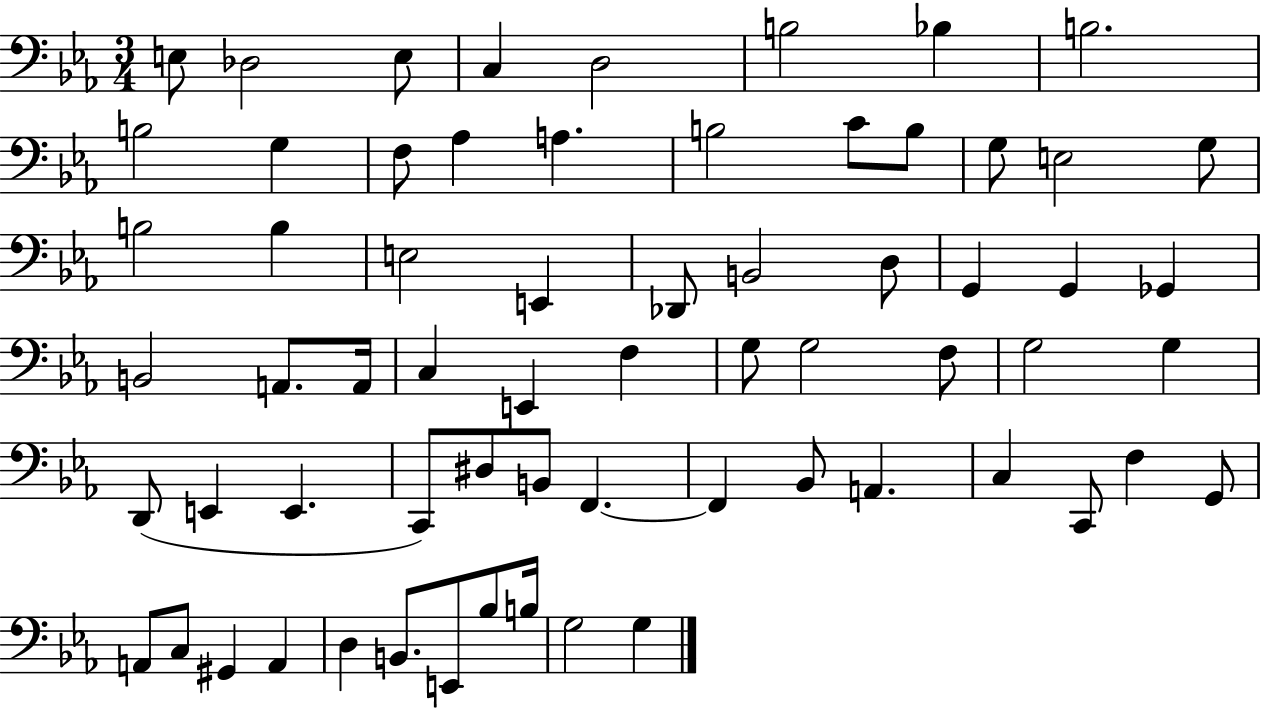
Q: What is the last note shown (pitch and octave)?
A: G3